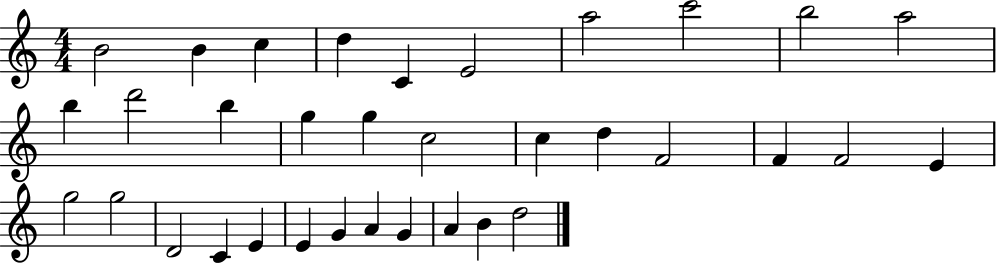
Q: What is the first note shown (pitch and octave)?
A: B4